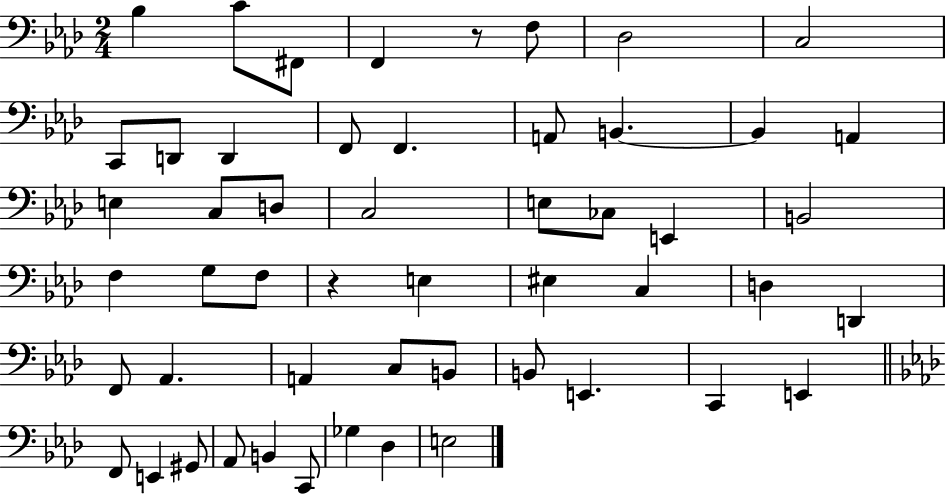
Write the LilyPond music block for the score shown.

{
  \clef bass
  \numericTimeSignature
  \time 2/4
  \key aes \major
  bes4 c'8 fis,8 | f,4 r8 f8 | des2 | c2 | \break c,8 d,8 d,4 | f,8 f,4. | a,8 b,4.~ | b,4 a,4 | \break e4 c8 d8 | c2 | e8 ces8 e,4 | b,2 | \break f4 g8 f8 | r4 e4 | eis4 c4 | d4 d,4 | \break f,8 aes,4. | a,4 c8 b,8 | b,8 e,4. | c,4 e,4 | \break \bar "||" \break \key aes \major f,8 e,4 gis,8 | aes,8 b,4 c,8 | ges4 des4 | e2 | \break \bar "|."
}